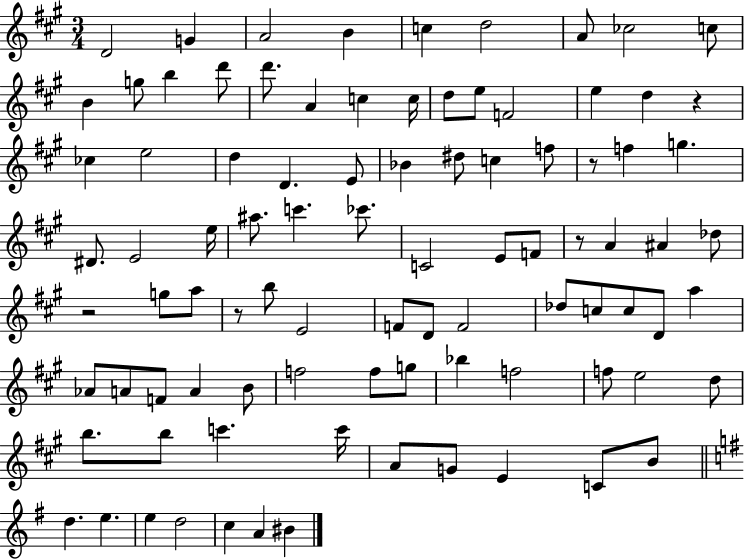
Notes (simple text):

D4/h G4/q A4/h B4/q C5/q D5/h A4/e Cb5/h C5/e B4/q G5/e B5/q D6/e D6/e. A4/q C5/q C5/s D5/e E5/e F4/h E5/q D5/q R/q Cb5/q E5/h D5/q D4/q. E4/e Bb4/q D#5/e C5/q F5/e R/e F5/q G5/q. D#4/e. E4/h E5/s A#5/e. C6/q. Cb6/e. C4/h E4/e F4/e R/e A4/q A#4/q Db5/e R/h G5/e A5/e R/e B5/e E4/h F4/e D4/e F4/h Db5/e C5/e C5/e D4/e A5/q Ab4/e A4/e F4/e A4/q B4/e F5/h F5/e G5/e Bb5/q F5/h F5/e E5/h D5/e B5/e. B5/e C6/q. C6/s A4/e G4/e E4/q C4/e B4/e D5/q. E5/q. E5/q D5/h C5/q A4/q B#4/q